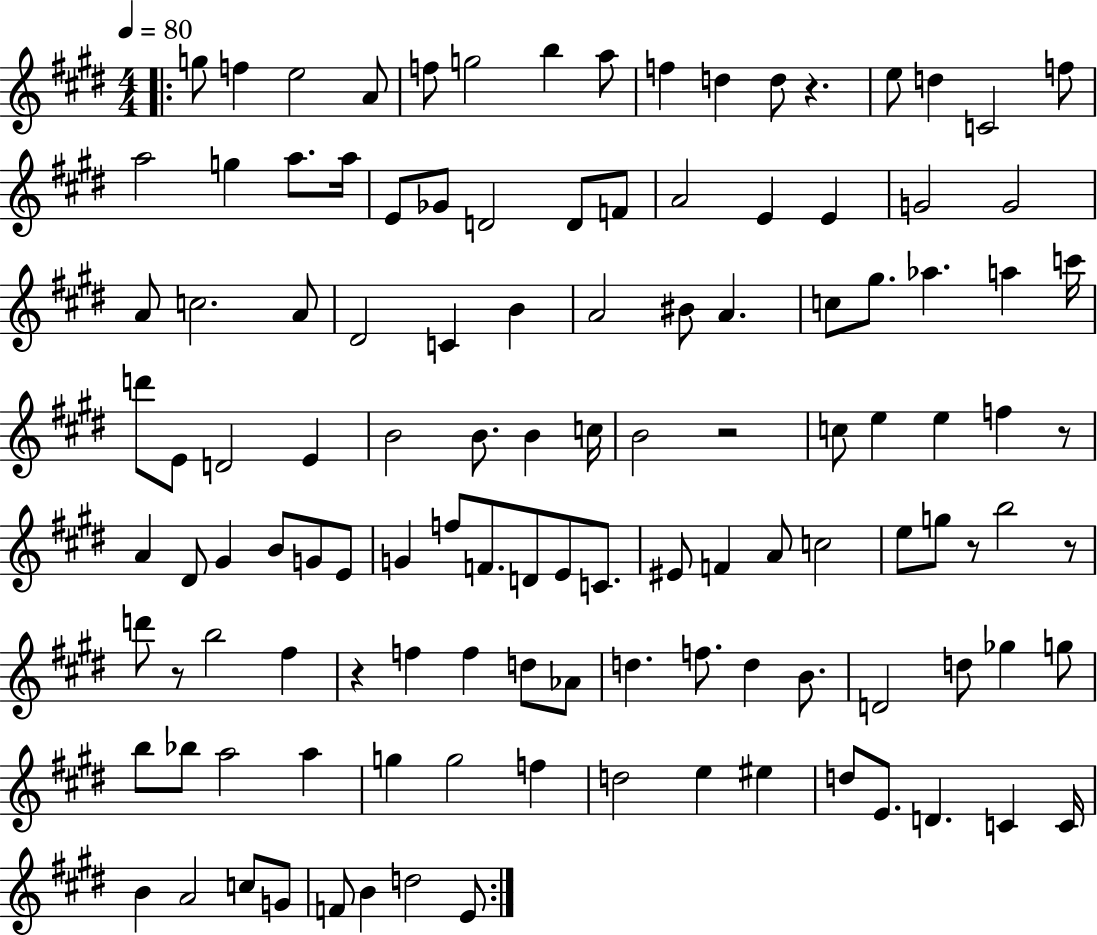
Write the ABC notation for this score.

X:1
T:
M:4/4
L:1/8
Q:1/4=80
K:E
|: =g =f2 e4 A | =f =g4 b2 a | =f2 =d2 =d z3 | e =d2 =C4 =f |
a4 =g2 a3/2 a/2 | E _G =D4 =D =F | A4 E2 E2 | =G4 =G4 |
A =c6 A | D4 =C2 B2 | A4 ^B A3 | =c g3/2 _a3 =a2 =c'/2 |
=d' E =D4 E2 | B4 B3/2 B2 =c/2 | B4 z4 | =c e2 e2 =f2 z |
A2 D G2 B =G E | =G2 =f =F3/2 =D E =C3/2 | ^E =F2 A =c4 | e =g z b4 z |
=d' z b4 f2 | z2 =f2 =f2 =d _A | =d3 =f3/2 =d2 B3/2 | =D4 =d _g2 =g |
b _b a4 a2 | =g2 =g4 =f2 | =d4 e2 ^e2 | =d E3/2 =D3 =C2 =C/2 |
B2 A4 =c =G | =F B2 =d4 E :|